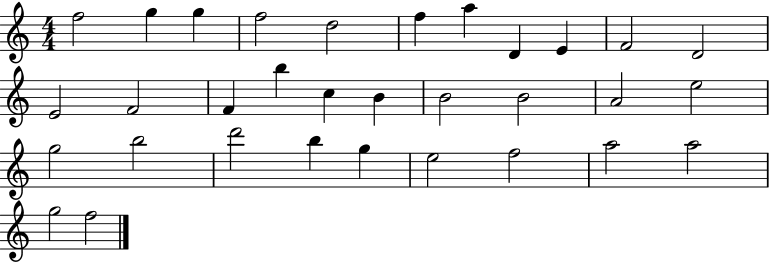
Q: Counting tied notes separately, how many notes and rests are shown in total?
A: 32